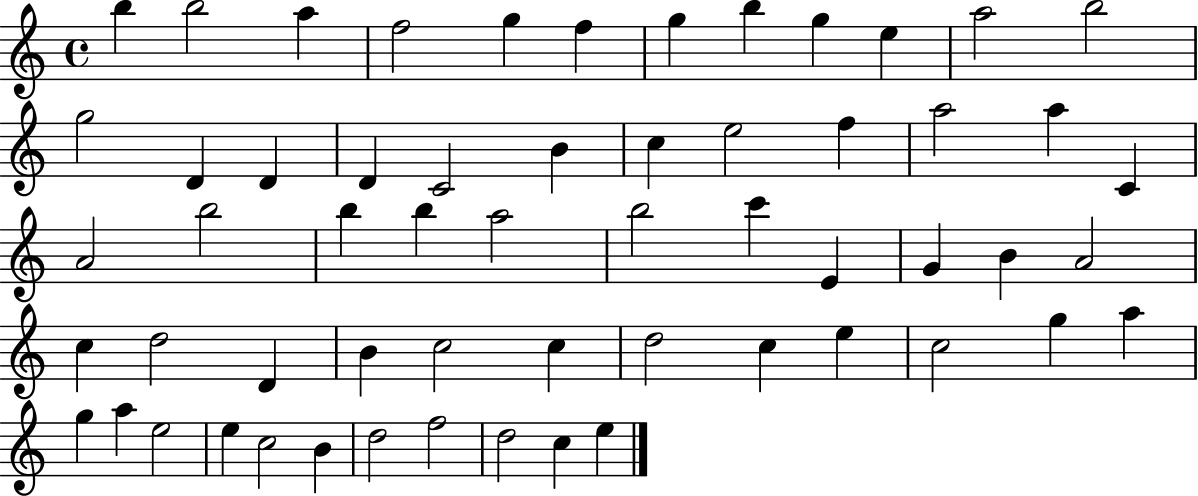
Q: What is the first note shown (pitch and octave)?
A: B5